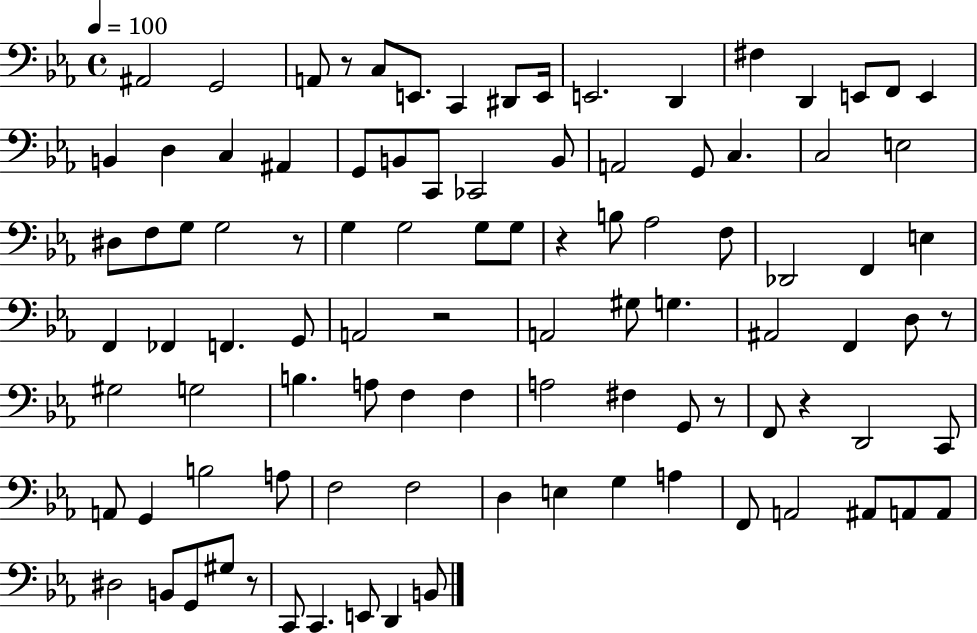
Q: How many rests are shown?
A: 8